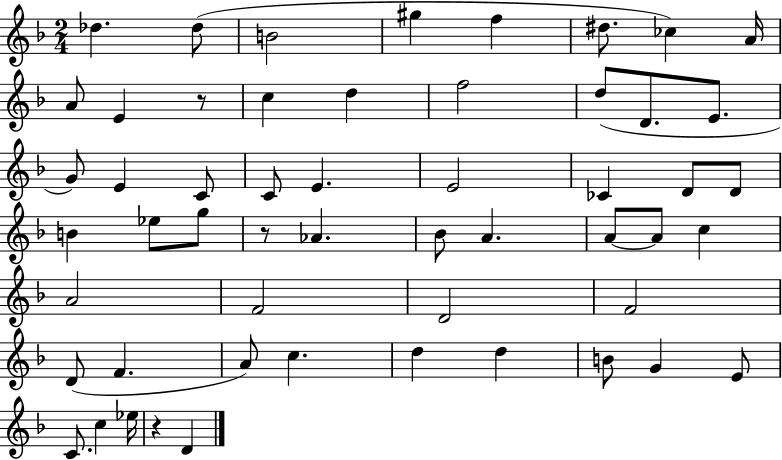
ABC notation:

X:1
T:
M:2/4
L:1/8
K:F
_d3 (_d | =B4 | ^g2 f2 | ^d3/2 _c2) A/2 |
A E2 z | c2 d2 | f4 | (d D3/2 E3/2 |
G) E2 C | C E3 | E4 | _C2 D D |
=B2 _e g | z _A3 | B A3 | A- A c2 |
A4 | F4 | D4 | F4 |
(D F3 | A) c3 | d2 d2 | =B G2 E |
C3/2 c2 _e/2 | z2 D2 |]